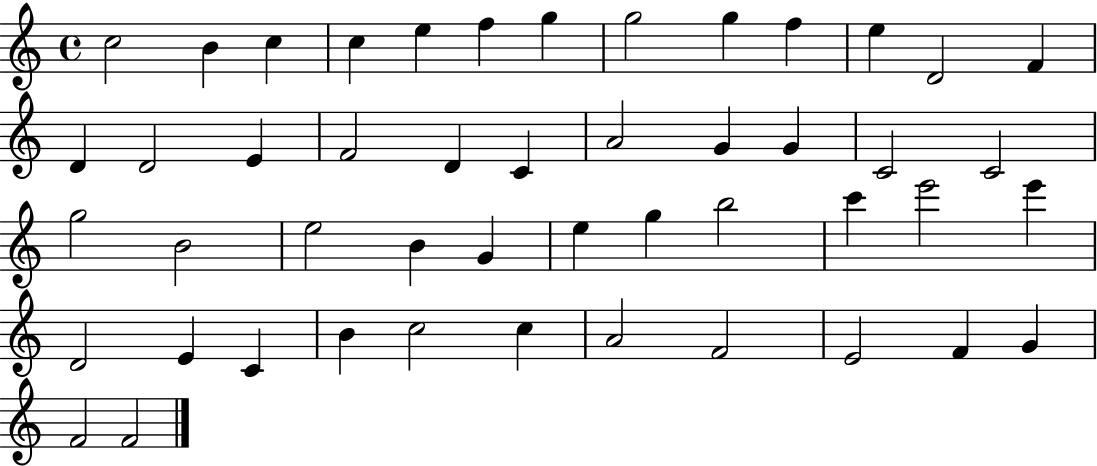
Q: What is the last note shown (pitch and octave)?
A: F4